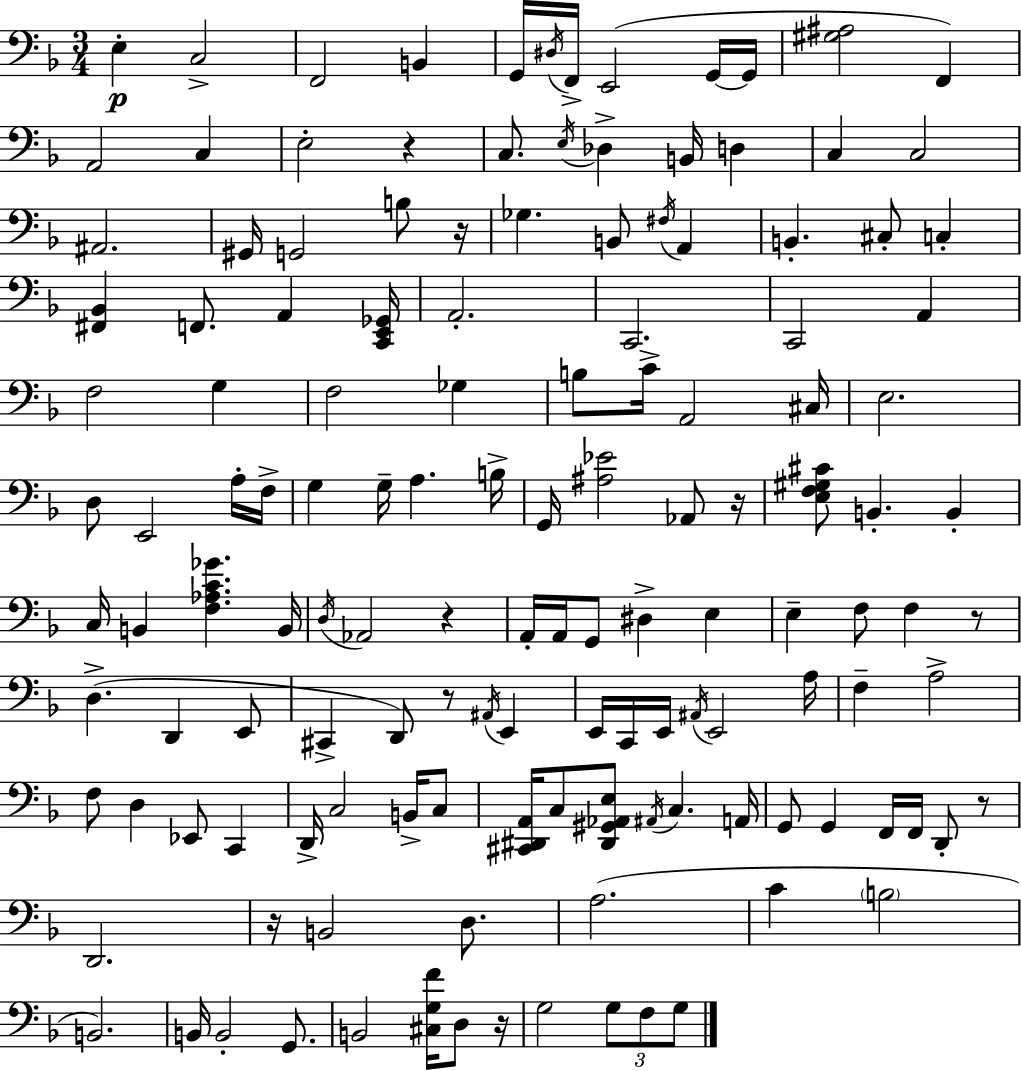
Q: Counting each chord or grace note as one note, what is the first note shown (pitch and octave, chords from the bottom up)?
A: E3